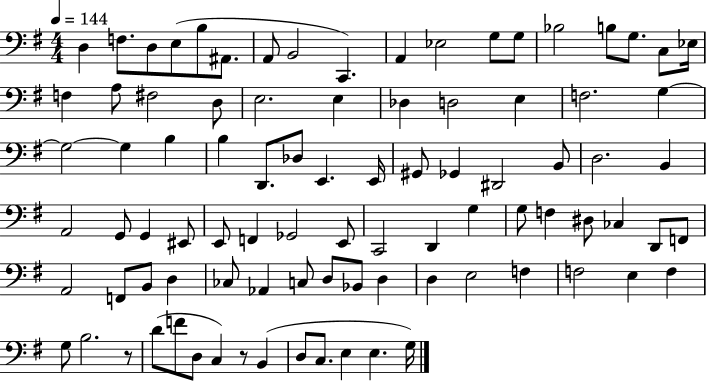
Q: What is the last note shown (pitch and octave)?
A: G3